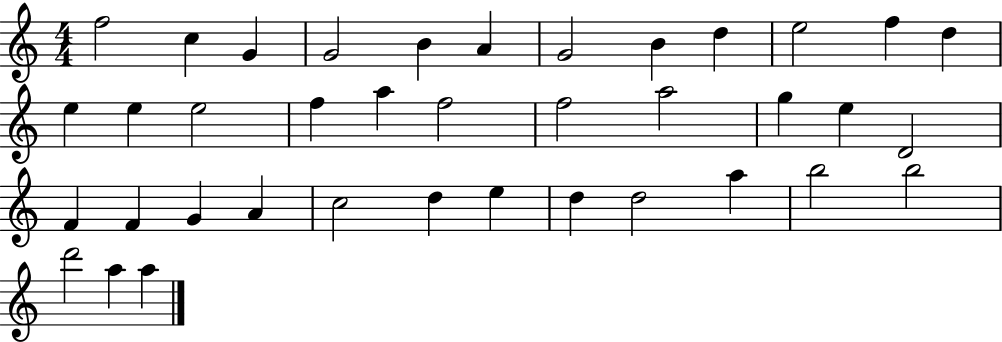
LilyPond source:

{
  \clef treble
  \numericTimeSignature
  \time 4/4
  \key c \major
  f''2 c''4 g'4 | g'2 b'4 a'4 | g'2 b'4 d''4 | e''2 f''4 d''4 | \break e''4 e''4 e''2 | f''4 a''4 f''2 | f''2 a''2 | g''4 e''4 d'2 | \break f'4 f'4 g'4 a'4 | c''2 d''4 e''4 | d''4 d''2 a''4 | b''2 b''2 | \break d'''2 a''4 a''4 | \bar "|."
}